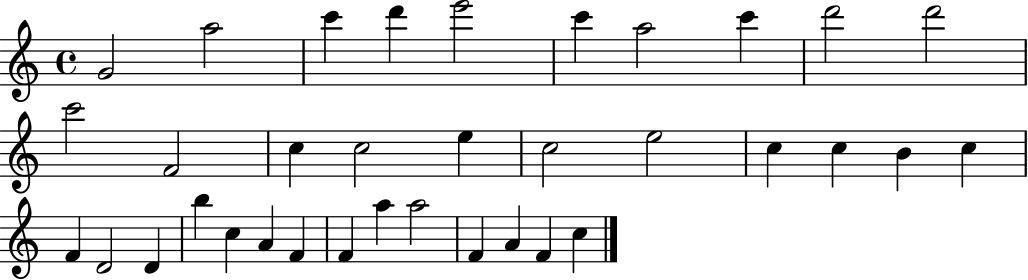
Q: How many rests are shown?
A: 0